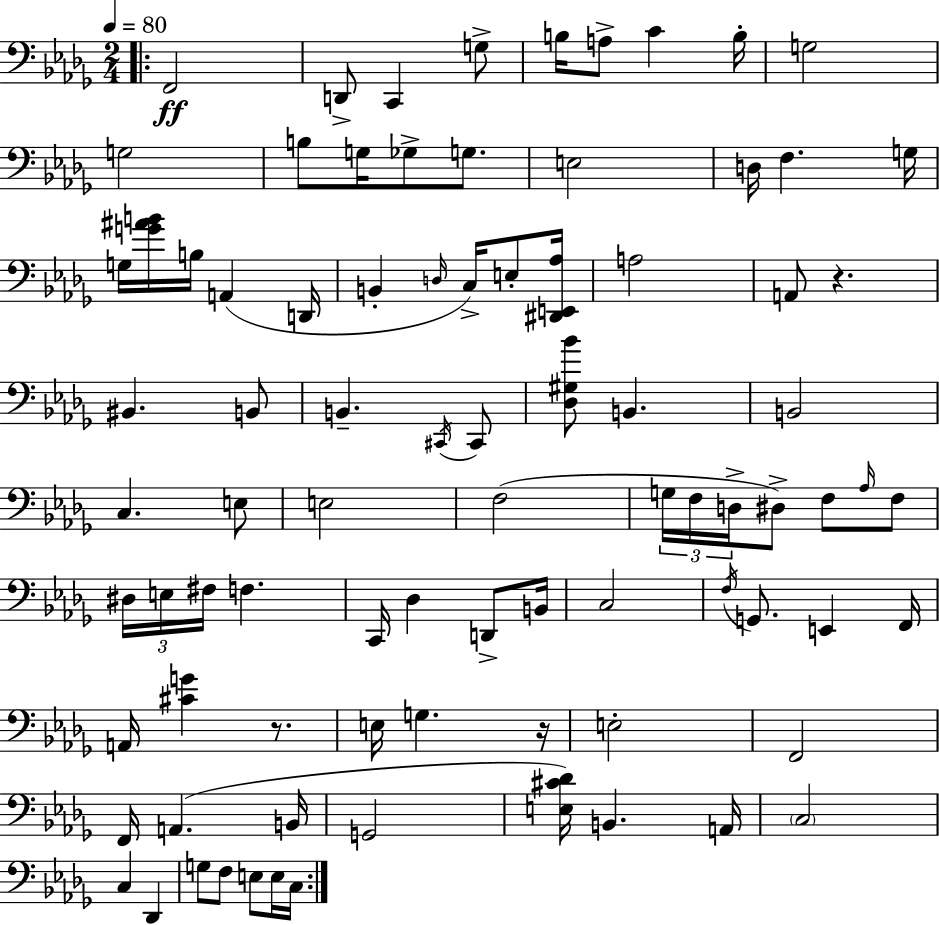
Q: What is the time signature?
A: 2/4